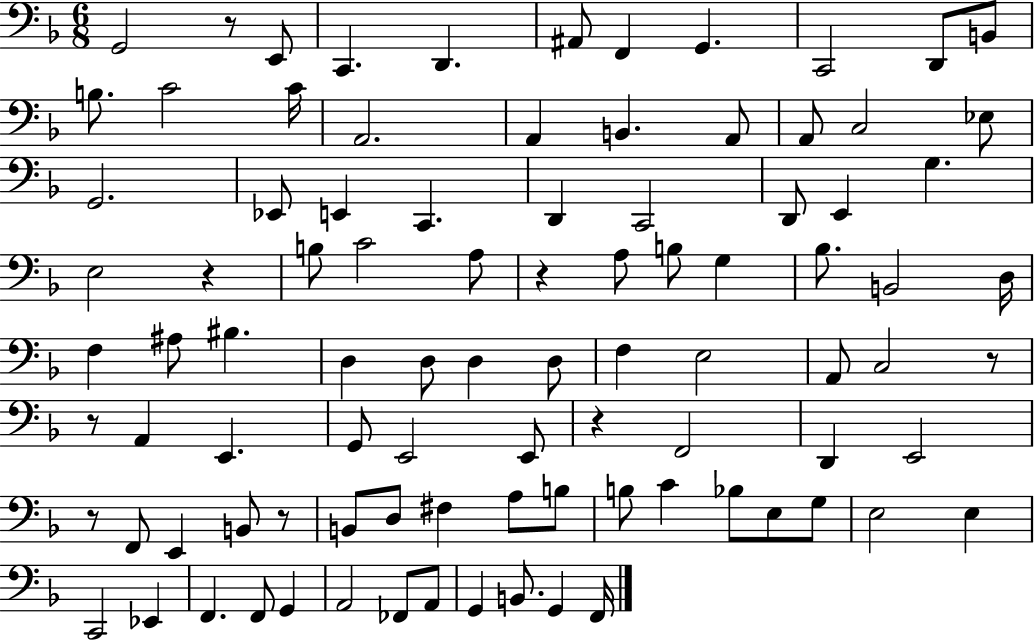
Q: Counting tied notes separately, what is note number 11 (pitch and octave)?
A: B3